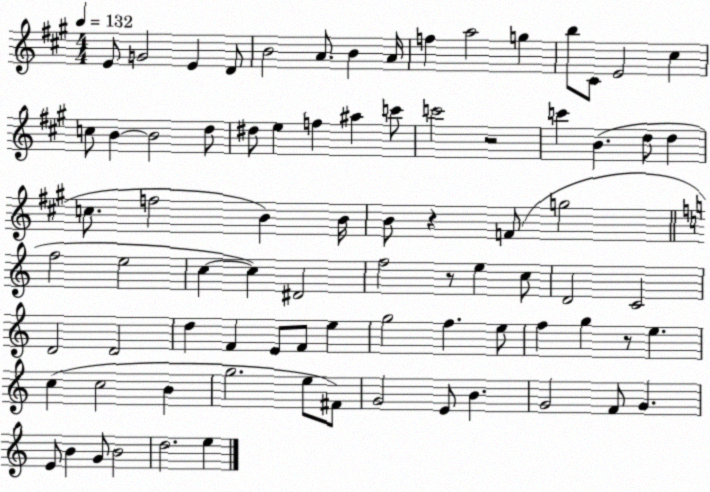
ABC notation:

X:1
T:
M:4/4
L:1/8
Q:1/4=132
K:A
E =G4 E2 D | B4 A3/2 B2 A/2 | =f2 a4 =g2 | b C E4 c2 |
=c B2- B4 d | ^d e2 =f2 ^a2 =c' | =c'4 z4 | =c'2 (B3 d d2 |
=c3/2 =f4 B2) B/2 | B z2 (=F =g4 ||
K:Am
f4 e4 | c2- c2) ^D4 | f4 z e2 c | D4 C4 |
D4 D4 | d2 F2 E F e2 | g4 f3 e | f2 g2 z e3 |
(c2 c4 B2 | g6 e ^F) | G4 E B3 | G4 F G3 |
E B2 G B4 | d6 e2 |]